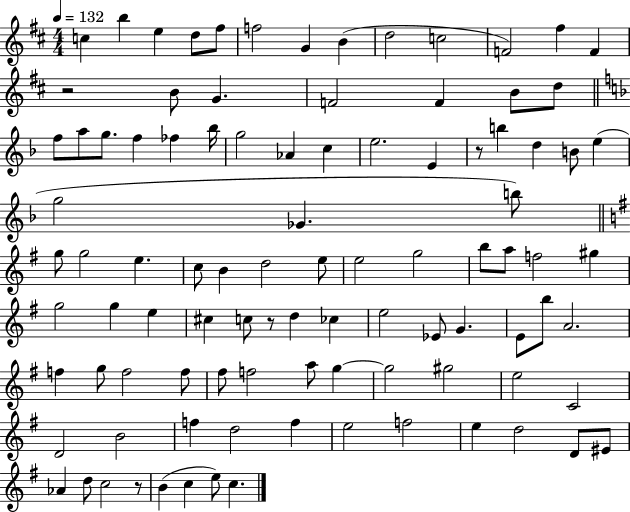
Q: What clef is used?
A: treble